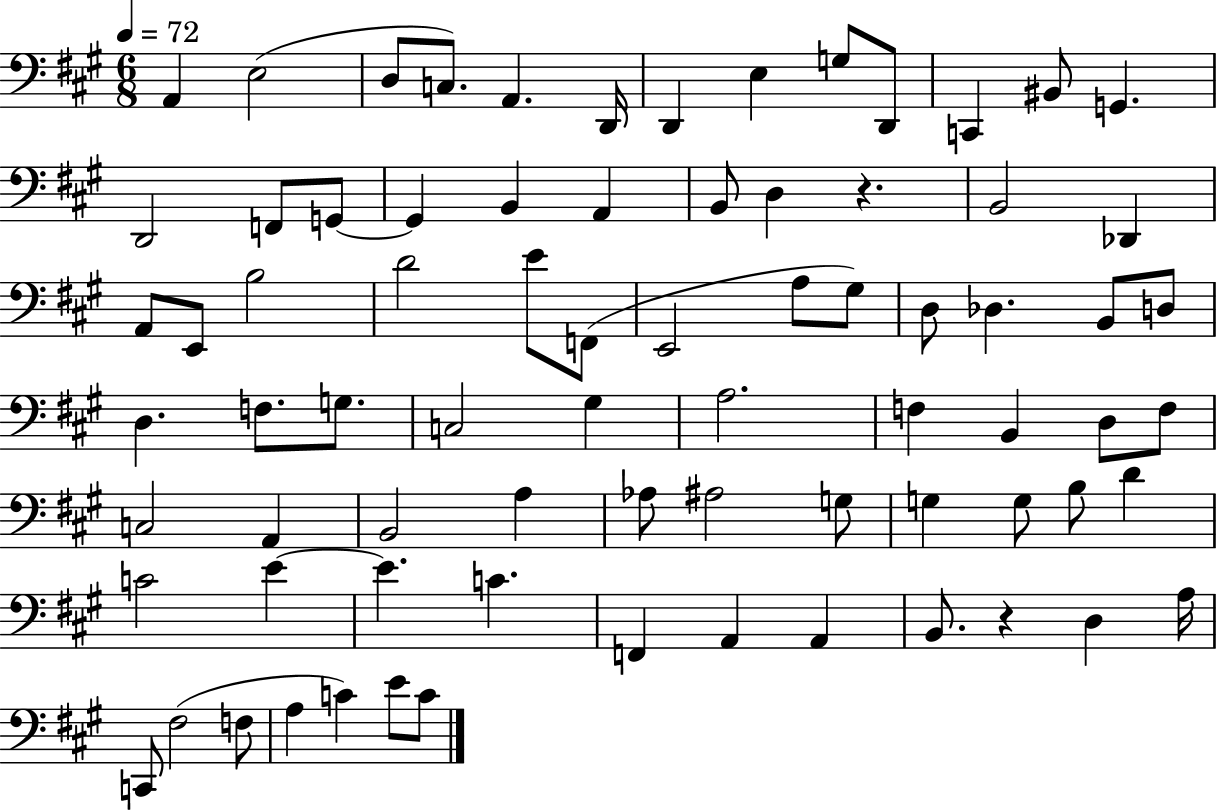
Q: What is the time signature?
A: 6/8